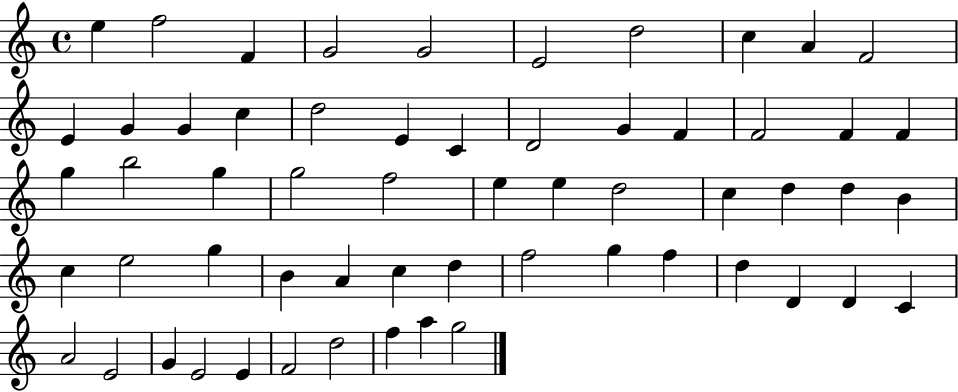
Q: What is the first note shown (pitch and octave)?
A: E5